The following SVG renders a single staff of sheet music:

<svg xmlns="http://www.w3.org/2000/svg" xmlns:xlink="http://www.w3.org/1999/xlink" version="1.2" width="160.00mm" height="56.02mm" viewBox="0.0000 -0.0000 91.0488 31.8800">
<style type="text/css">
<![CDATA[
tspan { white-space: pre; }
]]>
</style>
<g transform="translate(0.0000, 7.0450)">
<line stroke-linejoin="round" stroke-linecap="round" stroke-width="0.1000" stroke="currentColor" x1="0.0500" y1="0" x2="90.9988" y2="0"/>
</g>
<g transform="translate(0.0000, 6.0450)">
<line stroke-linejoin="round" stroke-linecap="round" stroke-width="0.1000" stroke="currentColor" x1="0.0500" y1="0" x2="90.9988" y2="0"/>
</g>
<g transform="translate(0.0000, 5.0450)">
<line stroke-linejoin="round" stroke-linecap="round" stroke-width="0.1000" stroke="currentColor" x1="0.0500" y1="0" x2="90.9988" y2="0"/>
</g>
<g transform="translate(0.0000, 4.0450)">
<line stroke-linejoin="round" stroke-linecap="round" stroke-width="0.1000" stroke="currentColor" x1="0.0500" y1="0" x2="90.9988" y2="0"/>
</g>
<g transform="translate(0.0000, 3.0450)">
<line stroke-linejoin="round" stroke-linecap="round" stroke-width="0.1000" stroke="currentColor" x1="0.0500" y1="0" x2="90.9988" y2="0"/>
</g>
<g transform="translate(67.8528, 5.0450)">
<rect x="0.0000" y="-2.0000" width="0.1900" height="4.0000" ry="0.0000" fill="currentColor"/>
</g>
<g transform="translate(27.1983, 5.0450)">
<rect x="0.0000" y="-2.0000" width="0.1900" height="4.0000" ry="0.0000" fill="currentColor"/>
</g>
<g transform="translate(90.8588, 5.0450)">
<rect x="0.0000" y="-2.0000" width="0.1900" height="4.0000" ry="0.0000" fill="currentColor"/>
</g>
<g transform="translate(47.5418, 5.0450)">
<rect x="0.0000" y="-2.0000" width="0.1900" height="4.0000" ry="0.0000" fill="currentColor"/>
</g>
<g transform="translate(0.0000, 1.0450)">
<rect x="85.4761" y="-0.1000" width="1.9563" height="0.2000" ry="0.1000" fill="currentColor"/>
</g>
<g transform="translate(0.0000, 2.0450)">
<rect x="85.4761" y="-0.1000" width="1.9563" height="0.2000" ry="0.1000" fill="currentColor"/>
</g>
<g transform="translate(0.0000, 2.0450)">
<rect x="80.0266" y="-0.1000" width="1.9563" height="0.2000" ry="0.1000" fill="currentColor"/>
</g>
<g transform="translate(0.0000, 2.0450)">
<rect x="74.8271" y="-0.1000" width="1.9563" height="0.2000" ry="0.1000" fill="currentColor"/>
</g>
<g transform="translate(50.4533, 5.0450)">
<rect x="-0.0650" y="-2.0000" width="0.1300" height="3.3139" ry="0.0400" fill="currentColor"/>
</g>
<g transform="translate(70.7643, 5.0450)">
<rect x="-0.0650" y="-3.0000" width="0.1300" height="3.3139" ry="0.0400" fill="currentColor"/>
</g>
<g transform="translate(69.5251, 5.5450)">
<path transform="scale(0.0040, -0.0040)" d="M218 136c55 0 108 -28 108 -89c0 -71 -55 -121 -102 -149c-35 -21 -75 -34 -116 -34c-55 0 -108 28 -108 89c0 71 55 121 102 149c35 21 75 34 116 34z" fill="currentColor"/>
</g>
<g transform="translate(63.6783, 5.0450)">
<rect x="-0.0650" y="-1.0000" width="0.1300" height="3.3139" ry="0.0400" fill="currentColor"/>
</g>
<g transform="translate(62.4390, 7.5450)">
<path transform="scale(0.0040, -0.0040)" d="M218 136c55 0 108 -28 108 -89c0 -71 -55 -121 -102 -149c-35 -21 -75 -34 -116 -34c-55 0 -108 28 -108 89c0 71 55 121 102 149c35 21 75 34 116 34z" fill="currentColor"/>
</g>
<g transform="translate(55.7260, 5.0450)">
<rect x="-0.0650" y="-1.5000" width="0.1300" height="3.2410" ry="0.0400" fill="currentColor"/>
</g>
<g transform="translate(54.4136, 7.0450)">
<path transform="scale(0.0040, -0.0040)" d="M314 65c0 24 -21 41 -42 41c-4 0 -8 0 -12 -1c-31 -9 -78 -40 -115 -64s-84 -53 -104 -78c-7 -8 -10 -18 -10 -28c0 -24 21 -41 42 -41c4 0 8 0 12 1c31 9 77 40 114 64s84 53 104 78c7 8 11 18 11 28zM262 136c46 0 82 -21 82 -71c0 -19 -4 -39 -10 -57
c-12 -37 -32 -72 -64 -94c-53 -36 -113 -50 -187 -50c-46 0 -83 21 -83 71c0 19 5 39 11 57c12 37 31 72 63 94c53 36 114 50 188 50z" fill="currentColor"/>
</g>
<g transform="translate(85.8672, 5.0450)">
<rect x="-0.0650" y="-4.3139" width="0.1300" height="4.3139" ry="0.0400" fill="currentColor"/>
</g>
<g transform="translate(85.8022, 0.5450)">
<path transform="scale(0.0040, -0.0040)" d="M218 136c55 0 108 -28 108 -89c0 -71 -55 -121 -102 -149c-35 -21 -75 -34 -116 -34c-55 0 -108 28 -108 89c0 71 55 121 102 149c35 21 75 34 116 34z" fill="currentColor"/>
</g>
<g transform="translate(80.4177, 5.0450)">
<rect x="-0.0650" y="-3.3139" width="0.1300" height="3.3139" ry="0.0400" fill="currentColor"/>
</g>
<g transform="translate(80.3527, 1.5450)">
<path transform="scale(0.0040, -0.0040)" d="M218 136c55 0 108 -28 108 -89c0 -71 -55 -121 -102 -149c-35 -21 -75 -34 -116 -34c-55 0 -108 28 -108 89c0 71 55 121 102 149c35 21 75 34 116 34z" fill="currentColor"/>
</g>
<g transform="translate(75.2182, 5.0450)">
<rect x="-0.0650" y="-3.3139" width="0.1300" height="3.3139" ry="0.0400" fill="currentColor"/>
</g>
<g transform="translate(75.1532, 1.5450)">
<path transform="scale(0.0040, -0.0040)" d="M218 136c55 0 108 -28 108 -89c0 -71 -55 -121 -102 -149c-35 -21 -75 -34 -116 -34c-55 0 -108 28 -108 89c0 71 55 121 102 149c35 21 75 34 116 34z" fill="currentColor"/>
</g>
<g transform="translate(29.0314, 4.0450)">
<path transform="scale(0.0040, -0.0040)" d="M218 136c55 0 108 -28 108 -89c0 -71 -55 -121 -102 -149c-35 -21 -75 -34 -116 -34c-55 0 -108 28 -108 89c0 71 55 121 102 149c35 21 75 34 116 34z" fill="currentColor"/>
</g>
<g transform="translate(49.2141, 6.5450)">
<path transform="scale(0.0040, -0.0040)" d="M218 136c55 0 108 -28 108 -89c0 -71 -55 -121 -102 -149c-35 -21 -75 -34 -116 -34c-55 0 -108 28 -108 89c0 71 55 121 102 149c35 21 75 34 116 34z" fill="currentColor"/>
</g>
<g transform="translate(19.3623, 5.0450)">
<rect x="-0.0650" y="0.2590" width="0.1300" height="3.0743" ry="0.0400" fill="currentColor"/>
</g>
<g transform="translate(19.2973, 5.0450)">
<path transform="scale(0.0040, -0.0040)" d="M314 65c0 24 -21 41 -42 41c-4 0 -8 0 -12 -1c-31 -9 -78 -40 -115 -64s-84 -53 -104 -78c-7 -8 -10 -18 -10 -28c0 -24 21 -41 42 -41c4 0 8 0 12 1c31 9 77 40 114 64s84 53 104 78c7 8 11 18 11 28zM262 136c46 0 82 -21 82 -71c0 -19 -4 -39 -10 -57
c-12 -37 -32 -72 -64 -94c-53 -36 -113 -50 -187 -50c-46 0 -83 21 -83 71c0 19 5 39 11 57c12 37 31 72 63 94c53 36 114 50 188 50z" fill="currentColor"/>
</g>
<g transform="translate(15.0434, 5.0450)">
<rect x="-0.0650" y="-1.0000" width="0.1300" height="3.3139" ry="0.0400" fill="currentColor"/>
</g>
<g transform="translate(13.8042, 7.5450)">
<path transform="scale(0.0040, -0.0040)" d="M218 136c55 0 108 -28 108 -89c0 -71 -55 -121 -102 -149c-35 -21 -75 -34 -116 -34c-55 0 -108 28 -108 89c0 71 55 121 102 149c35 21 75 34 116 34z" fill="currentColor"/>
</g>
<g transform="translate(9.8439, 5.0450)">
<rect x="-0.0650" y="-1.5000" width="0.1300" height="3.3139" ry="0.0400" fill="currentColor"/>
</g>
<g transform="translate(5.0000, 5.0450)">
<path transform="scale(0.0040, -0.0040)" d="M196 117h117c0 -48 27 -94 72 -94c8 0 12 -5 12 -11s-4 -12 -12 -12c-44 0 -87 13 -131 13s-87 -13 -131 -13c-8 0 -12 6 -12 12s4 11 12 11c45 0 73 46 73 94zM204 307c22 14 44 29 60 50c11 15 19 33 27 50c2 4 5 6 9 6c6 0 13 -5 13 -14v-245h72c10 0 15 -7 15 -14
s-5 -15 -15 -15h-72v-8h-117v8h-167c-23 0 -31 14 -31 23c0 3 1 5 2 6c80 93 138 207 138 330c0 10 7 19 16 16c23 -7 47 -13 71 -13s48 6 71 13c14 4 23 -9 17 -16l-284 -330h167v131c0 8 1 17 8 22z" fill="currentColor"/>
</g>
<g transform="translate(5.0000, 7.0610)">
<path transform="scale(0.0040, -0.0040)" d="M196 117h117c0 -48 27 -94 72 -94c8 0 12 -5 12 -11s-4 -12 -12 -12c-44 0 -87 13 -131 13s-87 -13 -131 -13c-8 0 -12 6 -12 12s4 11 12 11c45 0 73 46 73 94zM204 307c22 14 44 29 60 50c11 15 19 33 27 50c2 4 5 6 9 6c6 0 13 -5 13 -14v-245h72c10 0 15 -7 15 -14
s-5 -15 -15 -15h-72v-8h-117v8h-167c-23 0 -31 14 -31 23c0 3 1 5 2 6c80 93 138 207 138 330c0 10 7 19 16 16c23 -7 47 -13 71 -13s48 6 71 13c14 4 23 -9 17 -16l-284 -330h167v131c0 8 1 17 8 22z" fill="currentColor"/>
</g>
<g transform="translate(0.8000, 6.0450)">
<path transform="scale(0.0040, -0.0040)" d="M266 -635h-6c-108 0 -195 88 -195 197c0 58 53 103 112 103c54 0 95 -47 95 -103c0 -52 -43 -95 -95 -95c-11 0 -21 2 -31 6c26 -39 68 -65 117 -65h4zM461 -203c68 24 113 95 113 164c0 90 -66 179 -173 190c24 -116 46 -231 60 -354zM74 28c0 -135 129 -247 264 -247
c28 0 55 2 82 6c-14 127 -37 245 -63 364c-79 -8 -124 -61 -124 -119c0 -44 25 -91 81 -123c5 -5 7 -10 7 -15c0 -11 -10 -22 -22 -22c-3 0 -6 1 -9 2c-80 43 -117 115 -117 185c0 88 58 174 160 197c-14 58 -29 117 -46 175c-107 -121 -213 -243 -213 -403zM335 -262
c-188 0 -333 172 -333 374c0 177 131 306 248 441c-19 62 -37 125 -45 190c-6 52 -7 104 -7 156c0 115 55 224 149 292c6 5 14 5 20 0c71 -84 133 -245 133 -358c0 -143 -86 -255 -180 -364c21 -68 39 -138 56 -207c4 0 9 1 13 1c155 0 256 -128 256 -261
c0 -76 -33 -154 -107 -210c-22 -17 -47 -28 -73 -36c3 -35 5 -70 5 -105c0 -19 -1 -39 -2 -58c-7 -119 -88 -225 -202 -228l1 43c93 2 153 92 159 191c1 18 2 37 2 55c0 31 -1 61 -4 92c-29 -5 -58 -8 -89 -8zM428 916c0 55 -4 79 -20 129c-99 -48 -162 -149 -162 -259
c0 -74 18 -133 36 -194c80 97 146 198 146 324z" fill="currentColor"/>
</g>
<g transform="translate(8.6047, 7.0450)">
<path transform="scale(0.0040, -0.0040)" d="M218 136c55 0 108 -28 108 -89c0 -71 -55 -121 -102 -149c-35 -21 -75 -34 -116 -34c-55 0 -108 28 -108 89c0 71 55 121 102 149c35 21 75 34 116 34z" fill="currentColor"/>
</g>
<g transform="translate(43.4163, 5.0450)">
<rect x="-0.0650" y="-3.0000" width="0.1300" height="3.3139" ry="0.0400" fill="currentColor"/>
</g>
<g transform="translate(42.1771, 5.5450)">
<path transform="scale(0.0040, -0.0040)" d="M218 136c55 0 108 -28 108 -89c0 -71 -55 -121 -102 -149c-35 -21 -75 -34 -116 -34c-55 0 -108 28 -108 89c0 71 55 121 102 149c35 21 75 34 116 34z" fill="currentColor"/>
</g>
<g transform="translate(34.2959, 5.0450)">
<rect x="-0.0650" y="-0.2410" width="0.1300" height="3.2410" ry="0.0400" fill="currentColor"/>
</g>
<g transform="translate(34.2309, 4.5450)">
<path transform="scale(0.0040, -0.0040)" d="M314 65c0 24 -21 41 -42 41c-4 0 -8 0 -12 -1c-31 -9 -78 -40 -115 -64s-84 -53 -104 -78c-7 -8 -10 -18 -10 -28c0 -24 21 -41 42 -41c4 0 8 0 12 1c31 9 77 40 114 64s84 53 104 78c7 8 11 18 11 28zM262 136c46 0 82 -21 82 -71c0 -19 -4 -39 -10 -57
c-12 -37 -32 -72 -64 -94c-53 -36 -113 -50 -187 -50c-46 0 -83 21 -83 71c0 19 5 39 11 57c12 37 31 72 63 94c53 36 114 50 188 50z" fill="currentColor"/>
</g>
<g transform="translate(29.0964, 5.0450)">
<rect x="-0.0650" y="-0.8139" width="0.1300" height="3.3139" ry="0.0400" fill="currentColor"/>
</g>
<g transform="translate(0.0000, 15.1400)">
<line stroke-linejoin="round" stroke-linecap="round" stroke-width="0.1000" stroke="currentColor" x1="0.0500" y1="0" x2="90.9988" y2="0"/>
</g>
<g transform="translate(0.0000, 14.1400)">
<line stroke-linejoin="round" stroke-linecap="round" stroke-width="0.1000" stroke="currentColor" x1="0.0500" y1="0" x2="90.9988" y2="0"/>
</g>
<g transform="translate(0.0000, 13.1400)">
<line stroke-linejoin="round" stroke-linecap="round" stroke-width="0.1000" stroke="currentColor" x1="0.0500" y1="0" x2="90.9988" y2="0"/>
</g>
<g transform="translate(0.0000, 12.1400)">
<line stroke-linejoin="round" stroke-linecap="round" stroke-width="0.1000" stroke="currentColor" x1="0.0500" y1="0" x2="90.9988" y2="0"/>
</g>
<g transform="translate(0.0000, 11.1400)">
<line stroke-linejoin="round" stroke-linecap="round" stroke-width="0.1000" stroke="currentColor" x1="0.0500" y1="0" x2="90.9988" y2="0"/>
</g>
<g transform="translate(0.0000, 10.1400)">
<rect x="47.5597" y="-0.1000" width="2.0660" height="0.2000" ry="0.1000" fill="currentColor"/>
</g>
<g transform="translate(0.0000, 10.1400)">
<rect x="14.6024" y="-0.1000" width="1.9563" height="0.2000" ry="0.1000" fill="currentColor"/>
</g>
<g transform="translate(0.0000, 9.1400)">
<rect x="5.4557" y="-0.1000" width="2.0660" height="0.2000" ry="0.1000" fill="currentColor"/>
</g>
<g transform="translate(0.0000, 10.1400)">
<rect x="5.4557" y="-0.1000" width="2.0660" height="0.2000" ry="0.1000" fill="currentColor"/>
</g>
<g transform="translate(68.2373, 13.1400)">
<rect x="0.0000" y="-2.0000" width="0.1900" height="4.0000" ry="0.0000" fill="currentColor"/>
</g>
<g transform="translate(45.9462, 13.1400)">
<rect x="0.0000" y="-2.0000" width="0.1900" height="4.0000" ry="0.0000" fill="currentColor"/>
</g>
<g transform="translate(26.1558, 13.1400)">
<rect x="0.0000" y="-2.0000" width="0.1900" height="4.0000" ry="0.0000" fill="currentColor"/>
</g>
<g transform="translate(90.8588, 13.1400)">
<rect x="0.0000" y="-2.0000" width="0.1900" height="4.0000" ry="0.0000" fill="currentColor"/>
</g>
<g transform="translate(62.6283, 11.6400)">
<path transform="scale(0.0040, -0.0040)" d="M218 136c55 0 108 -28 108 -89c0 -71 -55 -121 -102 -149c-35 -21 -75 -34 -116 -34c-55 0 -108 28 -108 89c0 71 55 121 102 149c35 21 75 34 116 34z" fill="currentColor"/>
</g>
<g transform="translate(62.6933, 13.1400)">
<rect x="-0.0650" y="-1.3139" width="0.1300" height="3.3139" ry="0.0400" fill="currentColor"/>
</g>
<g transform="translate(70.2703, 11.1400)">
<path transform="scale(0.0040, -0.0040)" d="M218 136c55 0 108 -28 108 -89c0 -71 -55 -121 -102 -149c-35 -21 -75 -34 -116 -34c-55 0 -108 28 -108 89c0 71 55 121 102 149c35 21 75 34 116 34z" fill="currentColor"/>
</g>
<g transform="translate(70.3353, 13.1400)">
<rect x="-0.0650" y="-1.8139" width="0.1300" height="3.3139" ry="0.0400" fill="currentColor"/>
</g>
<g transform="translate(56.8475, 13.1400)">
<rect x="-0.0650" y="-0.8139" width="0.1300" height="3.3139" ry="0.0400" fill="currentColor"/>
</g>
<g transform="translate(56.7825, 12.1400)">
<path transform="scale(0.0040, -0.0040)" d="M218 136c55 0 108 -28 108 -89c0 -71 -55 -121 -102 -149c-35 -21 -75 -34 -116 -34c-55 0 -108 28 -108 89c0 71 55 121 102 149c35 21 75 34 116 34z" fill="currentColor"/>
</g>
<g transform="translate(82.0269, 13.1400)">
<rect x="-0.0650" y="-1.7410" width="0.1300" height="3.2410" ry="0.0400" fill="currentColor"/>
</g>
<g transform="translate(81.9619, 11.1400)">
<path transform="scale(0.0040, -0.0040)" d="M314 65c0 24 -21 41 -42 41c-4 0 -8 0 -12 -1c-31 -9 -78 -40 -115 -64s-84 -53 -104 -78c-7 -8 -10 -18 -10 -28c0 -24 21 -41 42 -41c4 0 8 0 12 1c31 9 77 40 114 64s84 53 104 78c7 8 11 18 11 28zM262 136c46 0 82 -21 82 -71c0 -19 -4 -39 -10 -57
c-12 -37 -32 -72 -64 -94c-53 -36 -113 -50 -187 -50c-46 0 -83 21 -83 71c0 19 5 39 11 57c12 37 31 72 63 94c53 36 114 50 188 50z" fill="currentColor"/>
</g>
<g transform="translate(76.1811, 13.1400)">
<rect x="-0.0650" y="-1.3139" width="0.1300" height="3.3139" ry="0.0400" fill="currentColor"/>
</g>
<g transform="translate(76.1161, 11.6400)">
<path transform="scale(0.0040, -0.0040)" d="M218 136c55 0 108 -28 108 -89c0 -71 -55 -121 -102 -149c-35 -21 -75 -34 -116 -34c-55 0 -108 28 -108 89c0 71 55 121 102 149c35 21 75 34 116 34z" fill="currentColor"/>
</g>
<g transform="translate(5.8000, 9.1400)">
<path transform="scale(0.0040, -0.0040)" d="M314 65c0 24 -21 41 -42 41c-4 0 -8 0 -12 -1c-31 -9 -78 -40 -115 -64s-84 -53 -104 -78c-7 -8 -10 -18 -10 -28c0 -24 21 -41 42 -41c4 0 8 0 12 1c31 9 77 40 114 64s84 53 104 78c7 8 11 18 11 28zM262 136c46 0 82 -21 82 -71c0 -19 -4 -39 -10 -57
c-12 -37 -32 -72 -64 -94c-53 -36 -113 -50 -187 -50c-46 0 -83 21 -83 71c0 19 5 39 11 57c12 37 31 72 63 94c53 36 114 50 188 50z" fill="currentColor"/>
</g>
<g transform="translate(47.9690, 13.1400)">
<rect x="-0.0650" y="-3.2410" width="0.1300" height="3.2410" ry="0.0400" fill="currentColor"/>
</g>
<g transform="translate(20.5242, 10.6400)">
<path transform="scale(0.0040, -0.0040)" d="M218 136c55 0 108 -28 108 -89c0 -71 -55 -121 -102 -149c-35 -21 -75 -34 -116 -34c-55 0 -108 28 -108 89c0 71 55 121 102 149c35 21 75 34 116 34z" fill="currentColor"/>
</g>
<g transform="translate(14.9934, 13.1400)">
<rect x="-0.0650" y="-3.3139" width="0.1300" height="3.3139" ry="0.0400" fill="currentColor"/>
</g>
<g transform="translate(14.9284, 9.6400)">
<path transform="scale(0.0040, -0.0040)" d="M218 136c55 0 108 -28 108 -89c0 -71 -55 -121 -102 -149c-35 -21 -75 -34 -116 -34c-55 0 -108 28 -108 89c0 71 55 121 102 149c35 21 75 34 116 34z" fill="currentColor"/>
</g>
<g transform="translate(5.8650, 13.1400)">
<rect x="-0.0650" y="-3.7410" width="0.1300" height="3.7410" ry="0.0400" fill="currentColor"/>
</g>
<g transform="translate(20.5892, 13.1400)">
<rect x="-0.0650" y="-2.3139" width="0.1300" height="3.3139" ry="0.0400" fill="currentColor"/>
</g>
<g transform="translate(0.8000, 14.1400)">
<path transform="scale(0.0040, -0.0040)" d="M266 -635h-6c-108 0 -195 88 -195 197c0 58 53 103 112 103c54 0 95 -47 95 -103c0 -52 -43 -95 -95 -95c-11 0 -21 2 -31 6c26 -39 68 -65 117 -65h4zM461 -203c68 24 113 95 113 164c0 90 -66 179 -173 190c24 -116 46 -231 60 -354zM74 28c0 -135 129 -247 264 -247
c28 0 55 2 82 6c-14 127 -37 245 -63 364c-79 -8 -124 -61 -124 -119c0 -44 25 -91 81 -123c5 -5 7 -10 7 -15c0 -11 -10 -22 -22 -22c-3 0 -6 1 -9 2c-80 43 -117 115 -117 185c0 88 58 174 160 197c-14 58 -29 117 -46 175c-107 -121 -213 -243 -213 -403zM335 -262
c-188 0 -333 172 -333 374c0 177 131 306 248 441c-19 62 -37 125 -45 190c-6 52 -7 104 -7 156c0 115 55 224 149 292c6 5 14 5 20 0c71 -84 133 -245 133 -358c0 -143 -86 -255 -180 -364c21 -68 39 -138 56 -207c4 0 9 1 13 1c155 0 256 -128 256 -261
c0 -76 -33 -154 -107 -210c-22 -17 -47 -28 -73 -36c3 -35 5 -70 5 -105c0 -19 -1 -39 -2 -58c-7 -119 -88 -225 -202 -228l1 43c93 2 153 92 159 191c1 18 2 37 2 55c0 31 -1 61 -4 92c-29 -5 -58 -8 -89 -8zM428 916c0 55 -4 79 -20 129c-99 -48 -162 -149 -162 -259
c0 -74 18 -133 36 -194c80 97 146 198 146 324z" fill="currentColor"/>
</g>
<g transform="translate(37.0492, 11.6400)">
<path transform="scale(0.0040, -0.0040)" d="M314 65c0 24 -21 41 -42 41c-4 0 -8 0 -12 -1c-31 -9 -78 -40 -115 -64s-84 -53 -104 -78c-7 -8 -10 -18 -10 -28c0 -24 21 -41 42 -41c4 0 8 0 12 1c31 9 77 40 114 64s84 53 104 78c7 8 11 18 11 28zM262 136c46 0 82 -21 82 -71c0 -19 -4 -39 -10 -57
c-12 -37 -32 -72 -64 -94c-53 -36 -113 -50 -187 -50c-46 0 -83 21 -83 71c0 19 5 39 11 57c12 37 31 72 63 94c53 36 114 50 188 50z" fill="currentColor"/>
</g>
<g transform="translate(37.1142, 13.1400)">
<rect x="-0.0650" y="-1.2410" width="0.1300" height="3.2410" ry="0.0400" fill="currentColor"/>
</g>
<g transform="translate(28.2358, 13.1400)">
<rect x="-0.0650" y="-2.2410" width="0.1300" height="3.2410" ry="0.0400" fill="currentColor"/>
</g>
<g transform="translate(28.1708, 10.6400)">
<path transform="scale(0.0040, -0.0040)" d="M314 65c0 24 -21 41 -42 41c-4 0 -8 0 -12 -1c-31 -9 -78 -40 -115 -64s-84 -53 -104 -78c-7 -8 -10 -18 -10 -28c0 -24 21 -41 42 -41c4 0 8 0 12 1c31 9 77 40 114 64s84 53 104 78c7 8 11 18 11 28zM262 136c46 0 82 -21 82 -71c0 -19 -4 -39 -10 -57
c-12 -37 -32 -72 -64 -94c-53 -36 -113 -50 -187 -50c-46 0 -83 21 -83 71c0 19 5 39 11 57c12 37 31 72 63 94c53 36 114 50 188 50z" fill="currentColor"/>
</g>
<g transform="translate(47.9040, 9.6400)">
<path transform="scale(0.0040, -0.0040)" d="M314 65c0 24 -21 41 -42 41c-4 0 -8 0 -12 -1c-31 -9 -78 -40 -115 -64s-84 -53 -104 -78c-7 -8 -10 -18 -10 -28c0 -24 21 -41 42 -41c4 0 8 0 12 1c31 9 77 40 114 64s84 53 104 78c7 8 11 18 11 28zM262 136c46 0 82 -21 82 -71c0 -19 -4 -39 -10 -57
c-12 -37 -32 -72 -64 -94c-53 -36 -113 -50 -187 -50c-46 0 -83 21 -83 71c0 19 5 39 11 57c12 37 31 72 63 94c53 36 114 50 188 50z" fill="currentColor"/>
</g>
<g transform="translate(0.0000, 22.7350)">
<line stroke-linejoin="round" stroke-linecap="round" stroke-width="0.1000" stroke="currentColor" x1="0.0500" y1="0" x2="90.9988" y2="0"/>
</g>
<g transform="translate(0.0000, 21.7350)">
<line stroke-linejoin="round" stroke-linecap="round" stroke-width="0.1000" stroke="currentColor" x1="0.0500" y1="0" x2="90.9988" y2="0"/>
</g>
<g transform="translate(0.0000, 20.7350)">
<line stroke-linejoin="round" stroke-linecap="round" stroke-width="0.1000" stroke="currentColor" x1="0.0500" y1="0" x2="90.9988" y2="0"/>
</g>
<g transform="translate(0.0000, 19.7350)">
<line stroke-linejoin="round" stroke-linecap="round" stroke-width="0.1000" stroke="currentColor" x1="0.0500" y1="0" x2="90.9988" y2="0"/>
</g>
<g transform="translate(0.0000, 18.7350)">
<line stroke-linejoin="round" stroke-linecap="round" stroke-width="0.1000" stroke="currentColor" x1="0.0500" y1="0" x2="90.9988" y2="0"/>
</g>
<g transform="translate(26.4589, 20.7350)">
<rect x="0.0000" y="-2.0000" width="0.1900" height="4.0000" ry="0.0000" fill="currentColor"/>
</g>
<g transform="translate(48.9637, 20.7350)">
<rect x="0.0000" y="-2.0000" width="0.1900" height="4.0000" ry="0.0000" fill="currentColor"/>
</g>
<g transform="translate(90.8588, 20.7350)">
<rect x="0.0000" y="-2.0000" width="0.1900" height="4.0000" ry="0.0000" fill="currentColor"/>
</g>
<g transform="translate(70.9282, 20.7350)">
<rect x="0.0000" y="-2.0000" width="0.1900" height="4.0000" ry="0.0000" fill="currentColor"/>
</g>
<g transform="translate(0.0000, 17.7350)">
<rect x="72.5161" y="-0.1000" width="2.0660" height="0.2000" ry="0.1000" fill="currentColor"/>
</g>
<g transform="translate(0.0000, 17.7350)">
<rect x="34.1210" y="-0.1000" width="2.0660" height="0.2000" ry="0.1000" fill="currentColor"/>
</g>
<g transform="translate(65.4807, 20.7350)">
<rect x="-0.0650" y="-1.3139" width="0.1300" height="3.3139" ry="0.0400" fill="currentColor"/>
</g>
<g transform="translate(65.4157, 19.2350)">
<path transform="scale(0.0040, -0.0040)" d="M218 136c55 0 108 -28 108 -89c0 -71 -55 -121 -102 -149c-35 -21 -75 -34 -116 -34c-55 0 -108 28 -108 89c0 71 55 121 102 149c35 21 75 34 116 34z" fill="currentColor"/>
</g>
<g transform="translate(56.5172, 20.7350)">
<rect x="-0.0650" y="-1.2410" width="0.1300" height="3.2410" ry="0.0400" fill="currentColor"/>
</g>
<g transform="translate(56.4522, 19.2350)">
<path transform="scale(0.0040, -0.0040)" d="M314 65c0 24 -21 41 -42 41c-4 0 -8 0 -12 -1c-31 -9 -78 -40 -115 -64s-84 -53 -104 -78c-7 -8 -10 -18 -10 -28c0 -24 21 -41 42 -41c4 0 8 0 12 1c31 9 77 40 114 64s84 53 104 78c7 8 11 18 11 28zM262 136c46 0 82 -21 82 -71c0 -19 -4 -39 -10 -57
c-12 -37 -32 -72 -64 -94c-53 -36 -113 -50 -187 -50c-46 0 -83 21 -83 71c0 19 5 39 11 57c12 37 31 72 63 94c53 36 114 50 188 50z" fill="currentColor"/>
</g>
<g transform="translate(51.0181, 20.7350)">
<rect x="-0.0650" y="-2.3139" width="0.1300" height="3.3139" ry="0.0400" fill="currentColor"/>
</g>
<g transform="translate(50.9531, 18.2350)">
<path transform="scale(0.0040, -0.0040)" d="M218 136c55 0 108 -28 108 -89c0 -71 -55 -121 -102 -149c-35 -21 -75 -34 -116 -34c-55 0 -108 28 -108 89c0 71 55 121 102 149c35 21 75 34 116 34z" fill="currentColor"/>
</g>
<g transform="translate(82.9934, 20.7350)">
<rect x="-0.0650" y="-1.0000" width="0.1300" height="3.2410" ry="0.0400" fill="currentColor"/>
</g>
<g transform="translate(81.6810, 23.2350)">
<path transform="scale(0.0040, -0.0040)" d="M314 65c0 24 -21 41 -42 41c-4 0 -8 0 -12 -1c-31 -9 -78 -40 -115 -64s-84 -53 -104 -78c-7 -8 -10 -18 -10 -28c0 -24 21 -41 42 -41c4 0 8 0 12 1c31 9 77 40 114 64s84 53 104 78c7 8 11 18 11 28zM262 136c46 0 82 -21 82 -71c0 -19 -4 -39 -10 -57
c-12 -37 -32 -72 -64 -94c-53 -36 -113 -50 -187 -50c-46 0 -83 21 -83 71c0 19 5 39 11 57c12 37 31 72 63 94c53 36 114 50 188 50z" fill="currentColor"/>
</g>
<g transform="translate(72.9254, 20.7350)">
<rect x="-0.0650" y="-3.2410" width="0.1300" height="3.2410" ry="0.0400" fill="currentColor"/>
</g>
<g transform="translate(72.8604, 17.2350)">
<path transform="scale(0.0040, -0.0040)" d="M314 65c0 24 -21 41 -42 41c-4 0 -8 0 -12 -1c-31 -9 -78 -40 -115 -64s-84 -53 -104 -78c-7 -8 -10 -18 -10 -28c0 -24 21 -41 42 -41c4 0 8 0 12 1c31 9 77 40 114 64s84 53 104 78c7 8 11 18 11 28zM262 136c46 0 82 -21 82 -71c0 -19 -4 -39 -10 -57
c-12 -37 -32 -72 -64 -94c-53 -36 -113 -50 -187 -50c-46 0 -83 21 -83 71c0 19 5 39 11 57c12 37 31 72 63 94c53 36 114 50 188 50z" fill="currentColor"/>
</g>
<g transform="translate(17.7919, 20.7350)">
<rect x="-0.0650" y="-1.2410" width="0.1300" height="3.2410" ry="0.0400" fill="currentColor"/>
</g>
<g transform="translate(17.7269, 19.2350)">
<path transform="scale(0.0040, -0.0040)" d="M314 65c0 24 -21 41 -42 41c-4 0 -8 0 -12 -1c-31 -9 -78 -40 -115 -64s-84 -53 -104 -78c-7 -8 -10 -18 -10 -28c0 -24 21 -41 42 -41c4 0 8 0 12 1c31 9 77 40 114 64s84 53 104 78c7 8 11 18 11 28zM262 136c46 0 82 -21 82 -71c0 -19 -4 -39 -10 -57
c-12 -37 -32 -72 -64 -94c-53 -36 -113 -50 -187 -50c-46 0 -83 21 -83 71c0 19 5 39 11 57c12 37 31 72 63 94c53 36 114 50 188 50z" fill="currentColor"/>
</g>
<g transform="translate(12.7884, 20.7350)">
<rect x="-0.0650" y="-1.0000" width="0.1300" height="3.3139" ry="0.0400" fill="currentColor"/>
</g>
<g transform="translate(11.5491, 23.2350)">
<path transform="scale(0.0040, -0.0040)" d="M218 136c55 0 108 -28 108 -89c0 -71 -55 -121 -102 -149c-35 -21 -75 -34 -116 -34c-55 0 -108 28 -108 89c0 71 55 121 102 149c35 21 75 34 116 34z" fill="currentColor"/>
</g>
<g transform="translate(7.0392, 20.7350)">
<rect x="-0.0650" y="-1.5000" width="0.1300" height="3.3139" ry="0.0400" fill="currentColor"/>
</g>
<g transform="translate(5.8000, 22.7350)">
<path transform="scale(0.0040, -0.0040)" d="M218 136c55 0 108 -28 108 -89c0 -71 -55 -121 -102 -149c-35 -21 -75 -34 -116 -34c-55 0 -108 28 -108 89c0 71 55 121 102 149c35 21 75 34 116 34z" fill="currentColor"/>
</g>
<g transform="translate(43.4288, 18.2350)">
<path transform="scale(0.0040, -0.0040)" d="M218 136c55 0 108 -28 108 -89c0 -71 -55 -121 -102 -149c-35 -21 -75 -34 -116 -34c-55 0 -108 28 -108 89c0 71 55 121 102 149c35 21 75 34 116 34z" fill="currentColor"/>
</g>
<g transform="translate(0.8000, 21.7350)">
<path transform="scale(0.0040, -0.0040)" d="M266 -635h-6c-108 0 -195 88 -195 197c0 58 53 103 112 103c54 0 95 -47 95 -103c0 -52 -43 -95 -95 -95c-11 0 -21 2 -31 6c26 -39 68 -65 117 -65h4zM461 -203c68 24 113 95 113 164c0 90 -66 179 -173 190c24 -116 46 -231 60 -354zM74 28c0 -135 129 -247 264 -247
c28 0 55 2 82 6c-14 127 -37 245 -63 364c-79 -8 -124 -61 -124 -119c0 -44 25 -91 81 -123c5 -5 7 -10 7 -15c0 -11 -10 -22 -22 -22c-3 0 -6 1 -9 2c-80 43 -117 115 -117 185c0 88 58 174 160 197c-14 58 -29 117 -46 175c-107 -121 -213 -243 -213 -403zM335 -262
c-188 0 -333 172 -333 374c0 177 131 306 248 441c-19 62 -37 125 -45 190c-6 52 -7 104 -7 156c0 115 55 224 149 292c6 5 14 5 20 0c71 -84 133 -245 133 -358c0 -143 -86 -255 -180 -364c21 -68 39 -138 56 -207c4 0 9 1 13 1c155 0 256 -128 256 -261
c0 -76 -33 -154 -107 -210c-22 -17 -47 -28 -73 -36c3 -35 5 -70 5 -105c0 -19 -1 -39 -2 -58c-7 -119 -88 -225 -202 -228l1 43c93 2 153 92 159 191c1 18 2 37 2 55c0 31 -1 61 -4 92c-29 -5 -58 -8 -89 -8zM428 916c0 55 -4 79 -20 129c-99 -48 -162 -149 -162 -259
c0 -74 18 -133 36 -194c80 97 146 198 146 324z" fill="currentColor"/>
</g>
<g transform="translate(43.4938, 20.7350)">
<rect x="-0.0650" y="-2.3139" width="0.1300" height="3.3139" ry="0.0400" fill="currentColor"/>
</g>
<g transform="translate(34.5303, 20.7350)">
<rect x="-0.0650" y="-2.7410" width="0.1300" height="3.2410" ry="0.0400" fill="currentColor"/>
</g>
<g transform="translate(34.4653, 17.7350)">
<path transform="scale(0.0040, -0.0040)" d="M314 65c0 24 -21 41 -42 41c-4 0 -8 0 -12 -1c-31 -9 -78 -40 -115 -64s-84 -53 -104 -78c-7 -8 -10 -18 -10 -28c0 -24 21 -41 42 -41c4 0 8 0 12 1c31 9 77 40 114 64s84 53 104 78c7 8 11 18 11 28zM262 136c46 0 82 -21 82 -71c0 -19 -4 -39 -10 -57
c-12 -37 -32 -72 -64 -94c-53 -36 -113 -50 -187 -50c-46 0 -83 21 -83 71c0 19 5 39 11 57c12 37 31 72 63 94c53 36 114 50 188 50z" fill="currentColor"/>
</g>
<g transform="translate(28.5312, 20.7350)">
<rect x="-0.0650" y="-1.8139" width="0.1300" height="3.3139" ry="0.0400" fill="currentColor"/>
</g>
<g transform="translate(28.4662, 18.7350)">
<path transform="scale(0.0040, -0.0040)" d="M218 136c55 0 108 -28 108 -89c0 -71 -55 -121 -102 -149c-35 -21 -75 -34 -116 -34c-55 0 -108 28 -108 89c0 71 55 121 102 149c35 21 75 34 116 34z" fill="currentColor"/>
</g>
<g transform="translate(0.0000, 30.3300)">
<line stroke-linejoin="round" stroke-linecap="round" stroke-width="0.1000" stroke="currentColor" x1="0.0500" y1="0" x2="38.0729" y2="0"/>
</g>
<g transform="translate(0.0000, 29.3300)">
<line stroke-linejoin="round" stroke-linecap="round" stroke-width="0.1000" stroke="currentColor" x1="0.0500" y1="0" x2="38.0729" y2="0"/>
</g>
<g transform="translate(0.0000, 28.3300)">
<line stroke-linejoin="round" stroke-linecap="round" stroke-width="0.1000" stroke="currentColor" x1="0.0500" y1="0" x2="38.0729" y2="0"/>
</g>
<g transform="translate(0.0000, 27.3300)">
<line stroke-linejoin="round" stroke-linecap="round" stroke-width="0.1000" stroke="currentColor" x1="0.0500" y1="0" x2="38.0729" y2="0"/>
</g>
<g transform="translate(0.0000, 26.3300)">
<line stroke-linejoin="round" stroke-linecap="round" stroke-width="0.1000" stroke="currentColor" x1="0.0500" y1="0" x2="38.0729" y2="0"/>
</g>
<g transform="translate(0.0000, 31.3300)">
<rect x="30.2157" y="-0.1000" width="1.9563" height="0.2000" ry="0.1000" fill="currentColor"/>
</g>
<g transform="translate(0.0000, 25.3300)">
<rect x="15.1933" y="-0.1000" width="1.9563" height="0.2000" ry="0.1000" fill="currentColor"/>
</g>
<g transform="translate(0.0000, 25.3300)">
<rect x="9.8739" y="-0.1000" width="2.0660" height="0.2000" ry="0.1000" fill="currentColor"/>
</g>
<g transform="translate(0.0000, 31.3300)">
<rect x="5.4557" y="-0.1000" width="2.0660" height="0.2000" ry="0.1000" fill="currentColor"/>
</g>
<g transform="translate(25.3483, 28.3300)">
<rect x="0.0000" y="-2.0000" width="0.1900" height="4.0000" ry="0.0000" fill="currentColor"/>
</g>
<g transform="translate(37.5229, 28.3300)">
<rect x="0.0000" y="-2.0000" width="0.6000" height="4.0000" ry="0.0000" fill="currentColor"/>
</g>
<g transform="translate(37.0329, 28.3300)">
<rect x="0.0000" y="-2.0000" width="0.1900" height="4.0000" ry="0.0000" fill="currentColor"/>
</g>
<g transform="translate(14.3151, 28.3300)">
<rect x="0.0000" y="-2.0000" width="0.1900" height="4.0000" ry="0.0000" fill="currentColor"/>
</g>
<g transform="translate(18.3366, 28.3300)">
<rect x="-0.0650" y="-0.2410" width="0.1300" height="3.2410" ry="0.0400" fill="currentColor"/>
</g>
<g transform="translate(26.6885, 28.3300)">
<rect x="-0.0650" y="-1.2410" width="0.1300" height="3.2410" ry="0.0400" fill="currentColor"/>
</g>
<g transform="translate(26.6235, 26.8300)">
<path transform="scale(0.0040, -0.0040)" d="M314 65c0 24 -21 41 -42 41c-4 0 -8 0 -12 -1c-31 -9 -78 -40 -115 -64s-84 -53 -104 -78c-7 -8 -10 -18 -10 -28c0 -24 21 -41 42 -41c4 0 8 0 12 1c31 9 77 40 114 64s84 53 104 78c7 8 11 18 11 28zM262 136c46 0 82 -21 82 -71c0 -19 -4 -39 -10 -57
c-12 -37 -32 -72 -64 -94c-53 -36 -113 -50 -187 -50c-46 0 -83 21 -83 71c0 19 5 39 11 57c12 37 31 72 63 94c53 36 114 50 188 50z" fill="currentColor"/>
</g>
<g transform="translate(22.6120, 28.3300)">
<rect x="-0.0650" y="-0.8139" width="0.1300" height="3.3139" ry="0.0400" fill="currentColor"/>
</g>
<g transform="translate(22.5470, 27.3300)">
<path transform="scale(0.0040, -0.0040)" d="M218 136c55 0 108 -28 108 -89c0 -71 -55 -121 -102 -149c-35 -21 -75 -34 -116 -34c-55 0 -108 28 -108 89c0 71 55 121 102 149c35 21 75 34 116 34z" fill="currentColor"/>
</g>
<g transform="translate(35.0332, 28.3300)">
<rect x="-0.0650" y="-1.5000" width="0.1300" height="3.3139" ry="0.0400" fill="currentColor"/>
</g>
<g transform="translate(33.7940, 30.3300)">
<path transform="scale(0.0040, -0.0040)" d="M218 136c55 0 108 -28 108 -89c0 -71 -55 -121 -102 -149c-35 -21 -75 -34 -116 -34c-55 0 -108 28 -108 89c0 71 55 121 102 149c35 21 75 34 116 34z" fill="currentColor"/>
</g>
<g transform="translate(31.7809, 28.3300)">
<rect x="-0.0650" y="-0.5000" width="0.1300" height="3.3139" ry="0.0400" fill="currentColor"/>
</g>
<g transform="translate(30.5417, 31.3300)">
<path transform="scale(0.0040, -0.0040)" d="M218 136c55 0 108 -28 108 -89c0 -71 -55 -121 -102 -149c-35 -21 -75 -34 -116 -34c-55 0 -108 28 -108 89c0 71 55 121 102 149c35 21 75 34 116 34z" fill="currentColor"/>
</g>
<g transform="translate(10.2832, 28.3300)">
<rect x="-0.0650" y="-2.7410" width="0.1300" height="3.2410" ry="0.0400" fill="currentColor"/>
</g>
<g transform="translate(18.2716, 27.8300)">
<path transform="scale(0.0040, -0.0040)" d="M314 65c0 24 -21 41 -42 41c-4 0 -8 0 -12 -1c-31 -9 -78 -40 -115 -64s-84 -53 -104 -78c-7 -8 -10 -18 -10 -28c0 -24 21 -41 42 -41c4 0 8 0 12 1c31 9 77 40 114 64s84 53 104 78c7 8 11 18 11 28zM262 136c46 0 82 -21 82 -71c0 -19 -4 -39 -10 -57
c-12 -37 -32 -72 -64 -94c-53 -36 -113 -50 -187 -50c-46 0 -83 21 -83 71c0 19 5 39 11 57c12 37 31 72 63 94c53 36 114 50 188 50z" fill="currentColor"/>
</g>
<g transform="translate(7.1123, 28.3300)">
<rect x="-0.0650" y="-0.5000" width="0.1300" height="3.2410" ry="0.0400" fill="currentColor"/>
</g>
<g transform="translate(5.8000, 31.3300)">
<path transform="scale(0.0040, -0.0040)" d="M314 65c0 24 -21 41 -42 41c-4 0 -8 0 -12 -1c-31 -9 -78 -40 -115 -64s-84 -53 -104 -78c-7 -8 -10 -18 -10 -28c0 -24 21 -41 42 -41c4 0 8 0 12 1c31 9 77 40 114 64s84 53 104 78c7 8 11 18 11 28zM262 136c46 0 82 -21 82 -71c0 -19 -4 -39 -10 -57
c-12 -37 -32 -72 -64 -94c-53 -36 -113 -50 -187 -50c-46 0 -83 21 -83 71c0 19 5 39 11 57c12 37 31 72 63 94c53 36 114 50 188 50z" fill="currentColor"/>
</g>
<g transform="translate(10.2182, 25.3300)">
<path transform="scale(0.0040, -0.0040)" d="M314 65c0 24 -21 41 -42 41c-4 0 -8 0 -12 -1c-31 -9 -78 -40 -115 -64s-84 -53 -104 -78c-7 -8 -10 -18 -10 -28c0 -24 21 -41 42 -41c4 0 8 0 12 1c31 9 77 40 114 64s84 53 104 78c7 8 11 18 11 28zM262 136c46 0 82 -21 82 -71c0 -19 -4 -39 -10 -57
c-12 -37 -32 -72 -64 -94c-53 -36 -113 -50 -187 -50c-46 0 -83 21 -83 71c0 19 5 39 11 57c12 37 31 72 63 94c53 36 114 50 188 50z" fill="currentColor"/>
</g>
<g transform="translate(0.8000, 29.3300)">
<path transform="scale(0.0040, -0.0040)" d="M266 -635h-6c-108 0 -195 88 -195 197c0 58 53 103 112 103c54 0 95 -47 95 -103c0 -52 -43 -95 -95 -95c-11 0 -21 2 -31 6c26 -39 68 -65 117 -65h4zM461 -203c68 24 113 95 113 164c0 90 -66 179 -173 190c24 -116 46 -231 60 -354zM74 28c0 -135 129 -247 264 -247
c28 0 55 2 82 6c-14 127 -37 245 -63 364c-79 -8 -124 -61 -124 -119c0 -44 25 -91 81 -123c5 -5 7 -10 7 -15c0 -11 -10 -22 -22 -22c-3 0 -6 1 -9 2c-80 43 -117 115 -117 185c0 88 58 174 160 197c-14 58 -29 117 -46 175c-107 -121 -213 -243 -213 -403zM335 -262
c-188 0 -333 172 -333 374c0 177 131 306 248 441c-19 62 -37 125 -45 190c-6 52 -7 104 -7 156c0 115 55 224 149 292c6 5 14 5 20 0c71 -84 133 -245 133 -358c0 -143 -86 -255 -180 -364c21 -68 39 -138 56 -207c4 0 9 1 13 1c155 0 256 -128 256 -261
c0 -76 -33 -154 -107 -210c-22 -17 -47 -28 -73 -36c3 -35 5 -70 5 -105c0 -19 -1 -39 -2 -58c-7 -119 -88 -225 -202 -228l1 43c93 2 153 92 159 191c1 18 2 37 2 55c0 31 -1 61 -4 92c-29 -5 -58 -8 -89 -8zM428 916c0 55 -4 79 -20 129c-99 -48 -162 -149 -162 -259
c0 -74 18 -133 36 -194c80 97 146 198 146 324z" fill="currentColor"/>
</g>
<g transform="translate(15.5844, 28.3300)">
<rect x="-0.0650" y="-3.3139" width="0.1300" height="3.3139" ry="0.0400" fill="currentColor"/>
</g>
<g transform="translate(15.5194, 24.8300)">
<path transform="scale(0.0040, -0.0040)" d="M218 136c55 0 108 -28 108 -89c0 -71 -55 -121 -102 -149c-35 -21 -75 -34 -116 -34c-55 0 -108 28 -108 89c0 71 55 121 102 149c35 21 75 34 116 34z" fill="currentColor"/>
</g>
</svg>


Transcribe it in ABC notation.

X:1
T:
M:4/4
L:1/8
K:C
E2 D2 B4 | d2 c4 A2 | F2 E4 D2 | A2 b2 b2 d'2 |
c'4 b2 g2 | g4 e4 | b4 d2 e2 | f2 e2 f4 |
E2 D2 e4 | f2 a4 g2 | g2 e4 e2 | b4 D4 |
C4 a4 | b2 c4 d2 | e4 C2 E2 |]